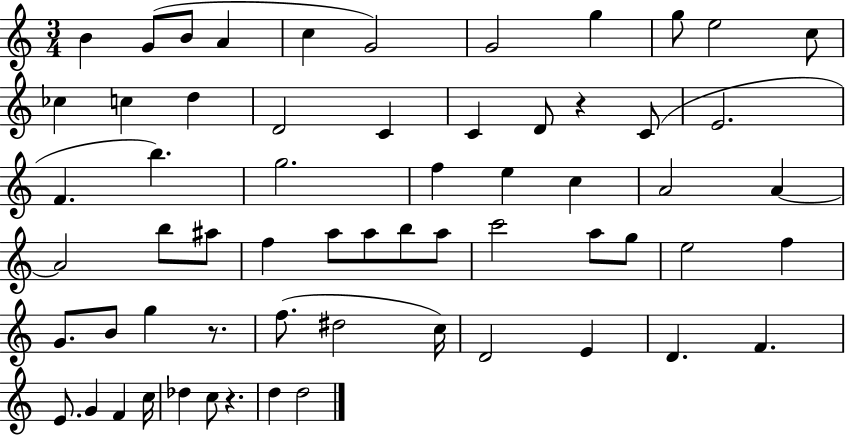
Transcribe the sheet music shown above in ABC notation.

X:1
T:
M:3/4
L:1/8
K:C
B2 (G B A2 | c2 G4) | G4 g2 | g e4 c |
_c2 =c2 d2 | D4 C2 | C2 D z2 (C | E6 |
F3 b3) | g6 | f2 e2 c2 | A4 A2- |
A4 b ^a | f2 a a b a | c'4 a g | e4 f2 |
G3/2 B g2 z3/2 | (f3/2 ^d4 c/2) | D4 E2 | D3 F3 |
E3/2 G2 F2 c/2 | _d2 c z3 | d2 d4 |]